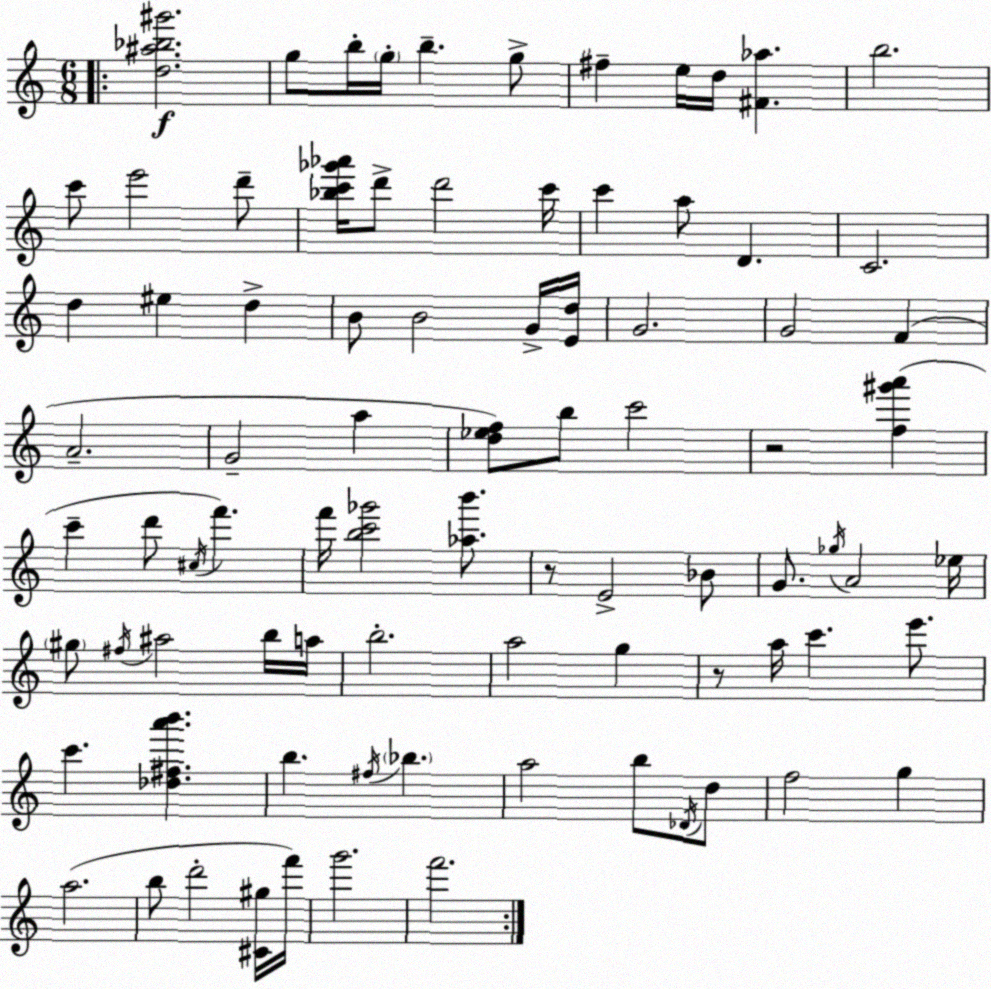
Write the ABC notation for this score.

X:1
T:
M:6/8
L:1/8
K:Am
|: !f![d^a_b^g']6 | g .b/2 .g/2 !tenuto!b3 !accent!g | !tenuto!^f2 e/2 d/2 [^F_a]3 | b6 |
c' e'4 !tenuto!d' | [_bc'_g'_a']/2 !accent!d' d'4 c'/2 | c'2 a D3 | C6 |
d2 ^e2 !accent!d2 | B B4 !accent!G/2 [Ed]/2 | G6 | G4 (F2 |
!tenuto!A6 | !tenuto!G4 a2 | [d_ef]) b c'4 | z4 ([f^g'a']2 |
!tenuto!c'2 d' {/^c/2} f'3) | f'/2 [bc'_g']4 [_ab']3/2 | z !accent!E4 _B | G3/2 {/_g/2} A4 _e/2 |
^g {/^f/2} ^a4 b/2 =a/2 | .b6 | a4 g2 | z a/2 c'3 e'3/2 |
c'3 [_d^fa'b']3 | b3 {/^f/2} _b3 | a4 b {/_D/2} =d | f4 g2 |
(a6 | b .d'4 [^C^g]/2 f'/2) | g'6 | f'6 :|